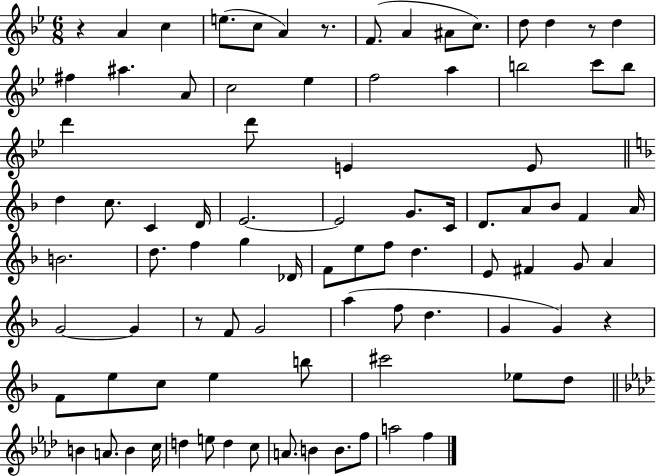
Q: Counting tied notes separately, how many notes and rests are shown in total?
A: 88